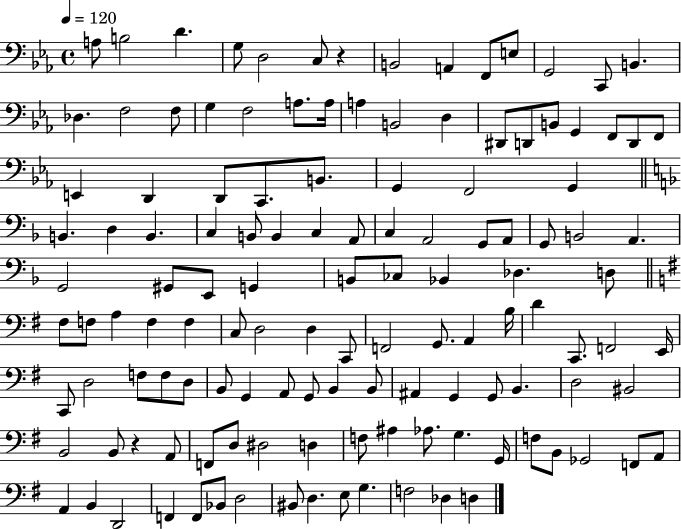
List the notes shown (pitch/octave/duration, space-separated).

A3/e B3/h D4/q. G3/e D3/h C3/e R/q B2/h A2/q F2/e E3/e G2/h C2/e B2/q. Db3/q. F3/h F3/e G3/q F3/h A3/e. A3/s A3/q B2/h D3/q D#2/e D2/e B2/e G2/q F2/e D2/e F2/e E2/q D2/q D2/e C2/e. B2/e. G2/q F2/h G2/q B2/q. D3/q B2/q. C3/q B2/e B2/q C3/q A2/e C3/q A2/h G2/e A2/e G2/e B2/h A2/q. G2/h G#2/e E2/e G2/q B2/e Cb3/e Bb2/q Db3/q. D3/e F#3/e F3/e A3/q F3/q F3/q C3/e D3/h D3/q C2/e F2/h G2/e. A2/q B3/s D4/q C2/e. F2/h E2/s C2/e D3/h F3/e F3/e D3/e B2/e G2/q A2/e G2/e B2/q B2/e A#2/q G2/q G2/e B2/q. D3/h B#2/h B2/h B2/e R/q A2/e F2/e D3/e D#3/h D3/q F3/e A#3/q Ab3/e. G3/q. G2/s F3/e B2/e Gb2/h F2/e A2/e A2/q B2/q D2/h F2/q F2/e Bb2/e D3/h B#2/e D3/q. E3/e G3/q. F3/h Db3/q D3/q